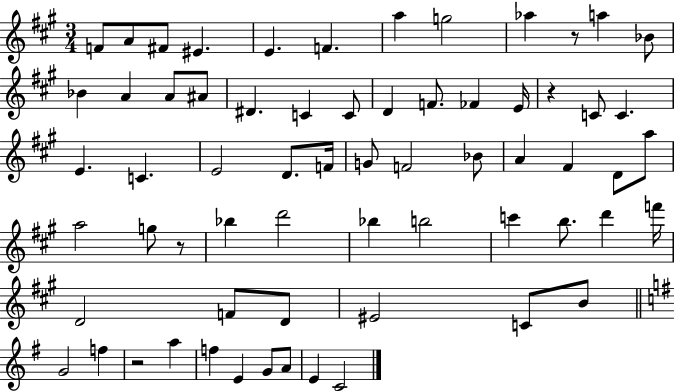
X:1
T:
M:3/4
L:1/8
K:A
=F A ^F ^E3 | E3 =F3 | a2 =g4 | _a2 z =a2 _B |
_B2 A2 A ^A | ^D3 =C2 =C | D2 =F3/2 _F2 E/2 | z2 =C =C3 |
E3 =C3 | E4 D3/2 =F/2 | =G =F4 _B | A2 F2 D a |
a4 =g z | _b2 d'4 | _b2 =b4 | =c'2 b3/2 d'2 =f'/2 |
D4 =F D | ^E4 =C B ||
K:G
G4 =f2 | z4 a2 | =f2 E2 G A | E2 C4 |]